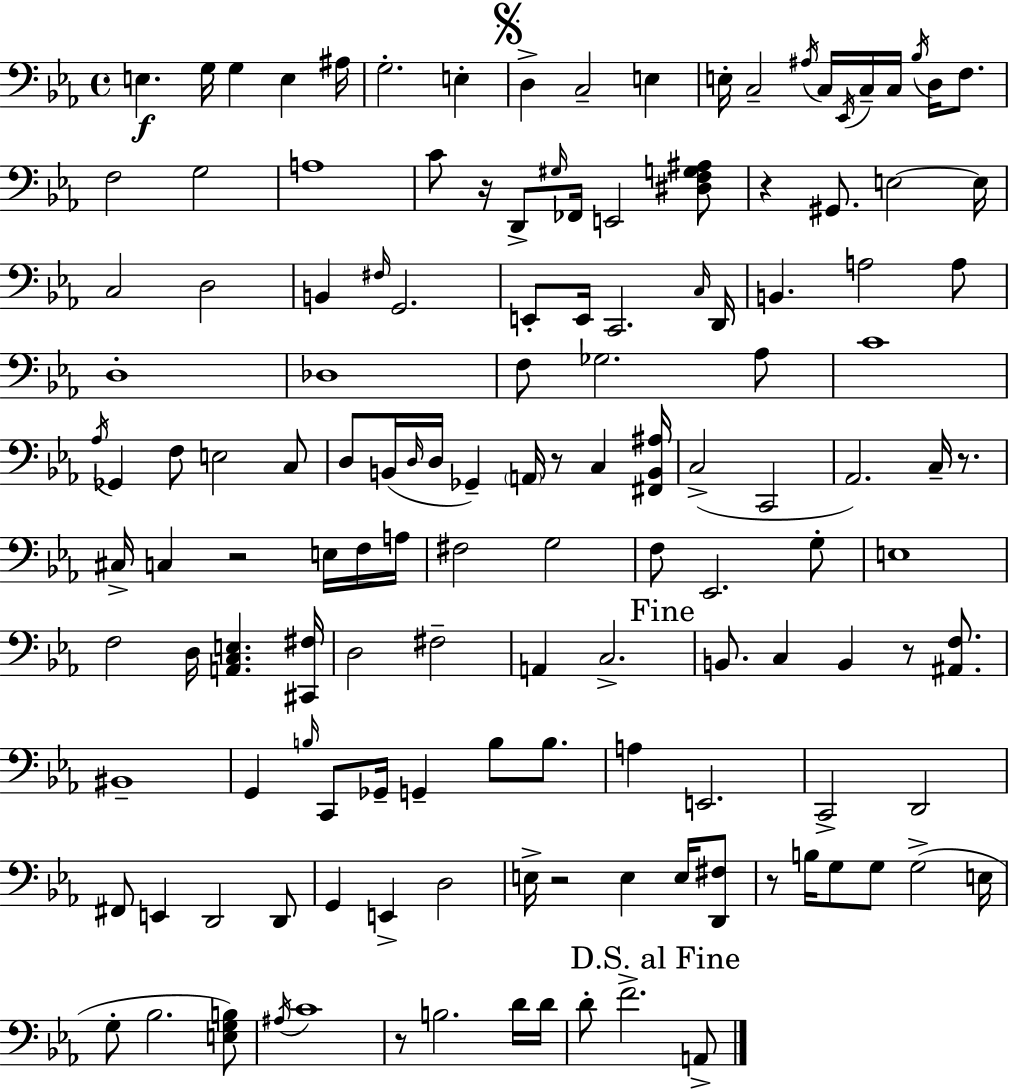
E3/q. G3/s G3/q E3/q A#3/s G3/h. E3/q D3/q C3/h E3/q E3/s C3/h {A#3/s} C3/s {Eb2/s} C3/s C3/s {Bb3/s} D3/s F3/e. F3/h G3/h A3/w C4/e R/s D2/e {G#3/s} Fb2/s E2/h [D#3,F3,G3,A#3]/e R/q G#2/e. E3/h E3/s C3/h D3/h B2/q {F#3/s} G2/h. E2/e E2/s C2/h. {C3/s} D2/s B2/q. A3/h A3/e D3/w Db3/w F3/e Gb3/h. Ab3/e C4/w {Ab3/s} Gb2/q F3/e E3/h C3/e D3/e B2/s {D3/s} D3/s Gb2/q A2/s R/e C3/q [F#2,B2,A#3]/s C3/h C2/h Ab2/h. C3/s R/e. C#3/s C3/q R/h E3/s F3/s A3/s F#3/h G3/h F3/e Eb2/h. G3/e E3/w F3/h D3/s [A2,C3,E3]/q. [C#2,F#3]/s D3/h F#3/h A2/q C3/h. B2/e. C3/q B2/q R/e [A#2,F3]/e. B#2/w G2/q {B3/s} C2/e Gb2/s G2/q B3/e B3/e. A3/q E2/h. C2/h D2/h F#2/e E2/q D2/h D2/e G2/q E2/q D3/h E3/s R/h E3/q E3/s [D2,F#3]/e R/e B3/s G3/e G3/e G3/h E3/s G3/e Bb3/h. [E3,G3,B3]/e {A#3/s} C4/w R/e B3/h. D4/s D4/s D4/e F4/h. A2/e